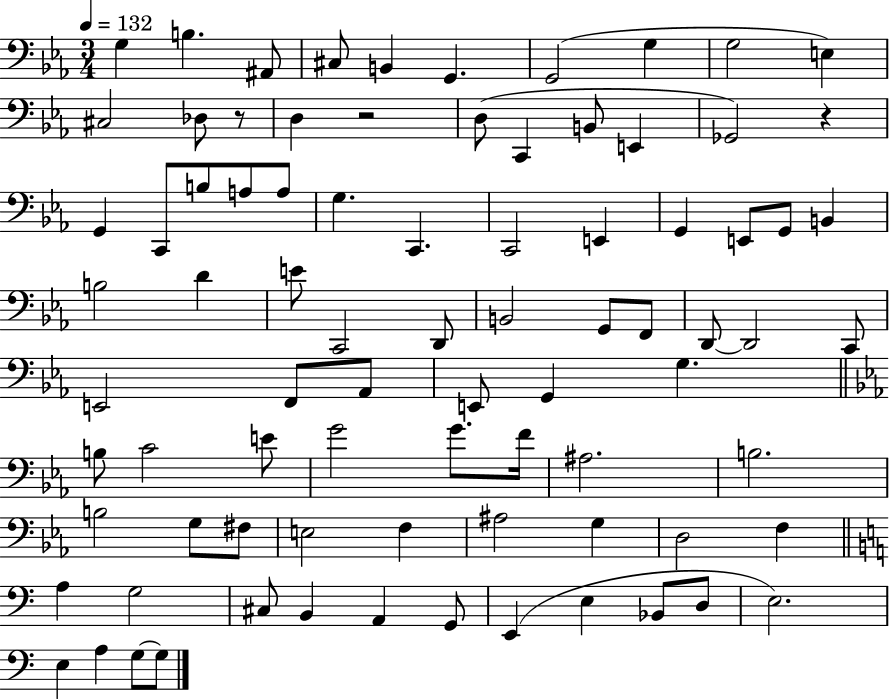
{
  \clef bass
  \numericTimeSignature
  \time 3/4
  \key ees \major
  \tempo 4 = 132
  g4 b4. ais,8 | cis8 b,4 g,4. | g,2( g4 | g2 e4) | \break cis2 des8 r8 | d4 r2 | d8( c,4 b,8 e,4 | ges,2) r4 | \break g,4 c,8 b8 a8 a8 | g4. c,4. | c,2 e,4 | g,4 e,8 g,8 b,4 | \break b2 d'4 | e'8 c,2 d,8 | b,2 g,8 f,8 | d,8~ d,2 c,8 | \break e,2 f,8 aes,8 | e,8 g,4 g4. | \bar "||" \break \key c \minor b8 c'2 e'8 | g'2 g'8. f'16 | ais2. | b2. | \break b2 g8 fis8 | e2 f4 | ais2 g4 | d2 f4 | \break \bar "||" \break \key a \minor a4 g2 | cis8 b,4 a,4 g,8 | e,4( e4 bes,8 d8 | e2.) | \break e4 a4 g8~ g8 | \bar "|."
}